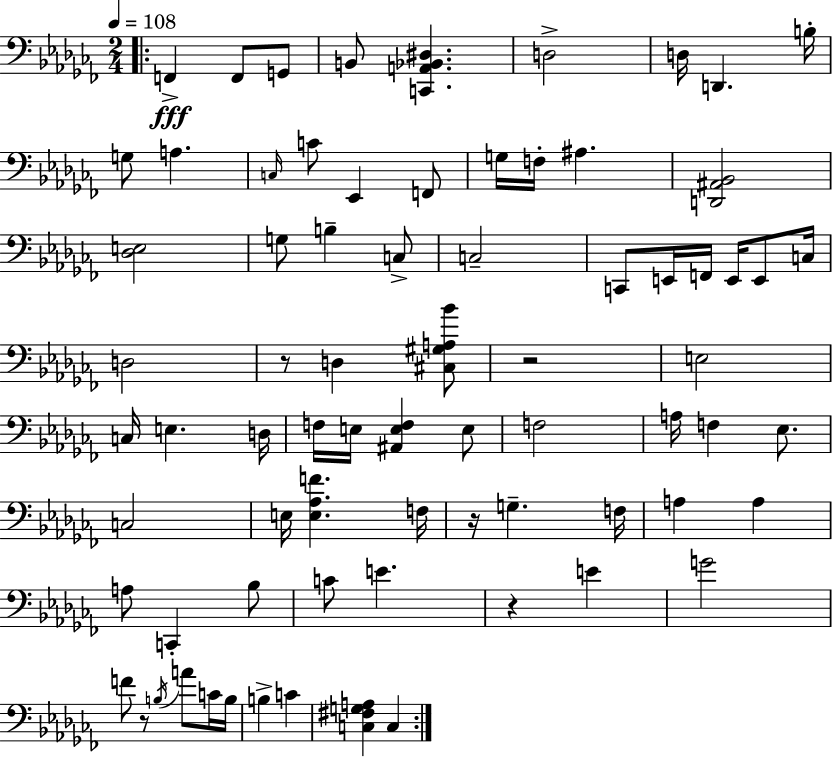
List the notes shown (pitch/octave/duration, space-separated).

F2/q F2/e G2/e B2/e [C2,A2,Bb2,D#3]/q. D3/h D3/s D2/q. B3/s G3/e A3/q. {C3/s} C4/e Eb2/q F2/e G3/s F3/s A#3/q. [D2,A#2,Bb2]/h [Db3,E3]/h G3/e B3/q C3/e C3/h C2/e E2/s F2/s E2/s E2/e C3/s D3/h R/e D3/q [C#3,G#3,A3,Bb4]/e R/h E3/h C3/s E3/q. D3/s F3/s E3/s [A#2,E3,F3]/q E3/e F3/h A3/s F3/q Eb3/e. C3/h E3/s [E3,Ab3,F4]/q. F3/s R/s G3/q. F3/s A3/q A3/q A3/e C2/q Bb3/e C4/e E4/q. R/q E4/q G4/h F4/e R/e {B3/s} A4/e C4/s B3/s B3/q C4/q [C3,F#3,G3,A3]/q C3/q